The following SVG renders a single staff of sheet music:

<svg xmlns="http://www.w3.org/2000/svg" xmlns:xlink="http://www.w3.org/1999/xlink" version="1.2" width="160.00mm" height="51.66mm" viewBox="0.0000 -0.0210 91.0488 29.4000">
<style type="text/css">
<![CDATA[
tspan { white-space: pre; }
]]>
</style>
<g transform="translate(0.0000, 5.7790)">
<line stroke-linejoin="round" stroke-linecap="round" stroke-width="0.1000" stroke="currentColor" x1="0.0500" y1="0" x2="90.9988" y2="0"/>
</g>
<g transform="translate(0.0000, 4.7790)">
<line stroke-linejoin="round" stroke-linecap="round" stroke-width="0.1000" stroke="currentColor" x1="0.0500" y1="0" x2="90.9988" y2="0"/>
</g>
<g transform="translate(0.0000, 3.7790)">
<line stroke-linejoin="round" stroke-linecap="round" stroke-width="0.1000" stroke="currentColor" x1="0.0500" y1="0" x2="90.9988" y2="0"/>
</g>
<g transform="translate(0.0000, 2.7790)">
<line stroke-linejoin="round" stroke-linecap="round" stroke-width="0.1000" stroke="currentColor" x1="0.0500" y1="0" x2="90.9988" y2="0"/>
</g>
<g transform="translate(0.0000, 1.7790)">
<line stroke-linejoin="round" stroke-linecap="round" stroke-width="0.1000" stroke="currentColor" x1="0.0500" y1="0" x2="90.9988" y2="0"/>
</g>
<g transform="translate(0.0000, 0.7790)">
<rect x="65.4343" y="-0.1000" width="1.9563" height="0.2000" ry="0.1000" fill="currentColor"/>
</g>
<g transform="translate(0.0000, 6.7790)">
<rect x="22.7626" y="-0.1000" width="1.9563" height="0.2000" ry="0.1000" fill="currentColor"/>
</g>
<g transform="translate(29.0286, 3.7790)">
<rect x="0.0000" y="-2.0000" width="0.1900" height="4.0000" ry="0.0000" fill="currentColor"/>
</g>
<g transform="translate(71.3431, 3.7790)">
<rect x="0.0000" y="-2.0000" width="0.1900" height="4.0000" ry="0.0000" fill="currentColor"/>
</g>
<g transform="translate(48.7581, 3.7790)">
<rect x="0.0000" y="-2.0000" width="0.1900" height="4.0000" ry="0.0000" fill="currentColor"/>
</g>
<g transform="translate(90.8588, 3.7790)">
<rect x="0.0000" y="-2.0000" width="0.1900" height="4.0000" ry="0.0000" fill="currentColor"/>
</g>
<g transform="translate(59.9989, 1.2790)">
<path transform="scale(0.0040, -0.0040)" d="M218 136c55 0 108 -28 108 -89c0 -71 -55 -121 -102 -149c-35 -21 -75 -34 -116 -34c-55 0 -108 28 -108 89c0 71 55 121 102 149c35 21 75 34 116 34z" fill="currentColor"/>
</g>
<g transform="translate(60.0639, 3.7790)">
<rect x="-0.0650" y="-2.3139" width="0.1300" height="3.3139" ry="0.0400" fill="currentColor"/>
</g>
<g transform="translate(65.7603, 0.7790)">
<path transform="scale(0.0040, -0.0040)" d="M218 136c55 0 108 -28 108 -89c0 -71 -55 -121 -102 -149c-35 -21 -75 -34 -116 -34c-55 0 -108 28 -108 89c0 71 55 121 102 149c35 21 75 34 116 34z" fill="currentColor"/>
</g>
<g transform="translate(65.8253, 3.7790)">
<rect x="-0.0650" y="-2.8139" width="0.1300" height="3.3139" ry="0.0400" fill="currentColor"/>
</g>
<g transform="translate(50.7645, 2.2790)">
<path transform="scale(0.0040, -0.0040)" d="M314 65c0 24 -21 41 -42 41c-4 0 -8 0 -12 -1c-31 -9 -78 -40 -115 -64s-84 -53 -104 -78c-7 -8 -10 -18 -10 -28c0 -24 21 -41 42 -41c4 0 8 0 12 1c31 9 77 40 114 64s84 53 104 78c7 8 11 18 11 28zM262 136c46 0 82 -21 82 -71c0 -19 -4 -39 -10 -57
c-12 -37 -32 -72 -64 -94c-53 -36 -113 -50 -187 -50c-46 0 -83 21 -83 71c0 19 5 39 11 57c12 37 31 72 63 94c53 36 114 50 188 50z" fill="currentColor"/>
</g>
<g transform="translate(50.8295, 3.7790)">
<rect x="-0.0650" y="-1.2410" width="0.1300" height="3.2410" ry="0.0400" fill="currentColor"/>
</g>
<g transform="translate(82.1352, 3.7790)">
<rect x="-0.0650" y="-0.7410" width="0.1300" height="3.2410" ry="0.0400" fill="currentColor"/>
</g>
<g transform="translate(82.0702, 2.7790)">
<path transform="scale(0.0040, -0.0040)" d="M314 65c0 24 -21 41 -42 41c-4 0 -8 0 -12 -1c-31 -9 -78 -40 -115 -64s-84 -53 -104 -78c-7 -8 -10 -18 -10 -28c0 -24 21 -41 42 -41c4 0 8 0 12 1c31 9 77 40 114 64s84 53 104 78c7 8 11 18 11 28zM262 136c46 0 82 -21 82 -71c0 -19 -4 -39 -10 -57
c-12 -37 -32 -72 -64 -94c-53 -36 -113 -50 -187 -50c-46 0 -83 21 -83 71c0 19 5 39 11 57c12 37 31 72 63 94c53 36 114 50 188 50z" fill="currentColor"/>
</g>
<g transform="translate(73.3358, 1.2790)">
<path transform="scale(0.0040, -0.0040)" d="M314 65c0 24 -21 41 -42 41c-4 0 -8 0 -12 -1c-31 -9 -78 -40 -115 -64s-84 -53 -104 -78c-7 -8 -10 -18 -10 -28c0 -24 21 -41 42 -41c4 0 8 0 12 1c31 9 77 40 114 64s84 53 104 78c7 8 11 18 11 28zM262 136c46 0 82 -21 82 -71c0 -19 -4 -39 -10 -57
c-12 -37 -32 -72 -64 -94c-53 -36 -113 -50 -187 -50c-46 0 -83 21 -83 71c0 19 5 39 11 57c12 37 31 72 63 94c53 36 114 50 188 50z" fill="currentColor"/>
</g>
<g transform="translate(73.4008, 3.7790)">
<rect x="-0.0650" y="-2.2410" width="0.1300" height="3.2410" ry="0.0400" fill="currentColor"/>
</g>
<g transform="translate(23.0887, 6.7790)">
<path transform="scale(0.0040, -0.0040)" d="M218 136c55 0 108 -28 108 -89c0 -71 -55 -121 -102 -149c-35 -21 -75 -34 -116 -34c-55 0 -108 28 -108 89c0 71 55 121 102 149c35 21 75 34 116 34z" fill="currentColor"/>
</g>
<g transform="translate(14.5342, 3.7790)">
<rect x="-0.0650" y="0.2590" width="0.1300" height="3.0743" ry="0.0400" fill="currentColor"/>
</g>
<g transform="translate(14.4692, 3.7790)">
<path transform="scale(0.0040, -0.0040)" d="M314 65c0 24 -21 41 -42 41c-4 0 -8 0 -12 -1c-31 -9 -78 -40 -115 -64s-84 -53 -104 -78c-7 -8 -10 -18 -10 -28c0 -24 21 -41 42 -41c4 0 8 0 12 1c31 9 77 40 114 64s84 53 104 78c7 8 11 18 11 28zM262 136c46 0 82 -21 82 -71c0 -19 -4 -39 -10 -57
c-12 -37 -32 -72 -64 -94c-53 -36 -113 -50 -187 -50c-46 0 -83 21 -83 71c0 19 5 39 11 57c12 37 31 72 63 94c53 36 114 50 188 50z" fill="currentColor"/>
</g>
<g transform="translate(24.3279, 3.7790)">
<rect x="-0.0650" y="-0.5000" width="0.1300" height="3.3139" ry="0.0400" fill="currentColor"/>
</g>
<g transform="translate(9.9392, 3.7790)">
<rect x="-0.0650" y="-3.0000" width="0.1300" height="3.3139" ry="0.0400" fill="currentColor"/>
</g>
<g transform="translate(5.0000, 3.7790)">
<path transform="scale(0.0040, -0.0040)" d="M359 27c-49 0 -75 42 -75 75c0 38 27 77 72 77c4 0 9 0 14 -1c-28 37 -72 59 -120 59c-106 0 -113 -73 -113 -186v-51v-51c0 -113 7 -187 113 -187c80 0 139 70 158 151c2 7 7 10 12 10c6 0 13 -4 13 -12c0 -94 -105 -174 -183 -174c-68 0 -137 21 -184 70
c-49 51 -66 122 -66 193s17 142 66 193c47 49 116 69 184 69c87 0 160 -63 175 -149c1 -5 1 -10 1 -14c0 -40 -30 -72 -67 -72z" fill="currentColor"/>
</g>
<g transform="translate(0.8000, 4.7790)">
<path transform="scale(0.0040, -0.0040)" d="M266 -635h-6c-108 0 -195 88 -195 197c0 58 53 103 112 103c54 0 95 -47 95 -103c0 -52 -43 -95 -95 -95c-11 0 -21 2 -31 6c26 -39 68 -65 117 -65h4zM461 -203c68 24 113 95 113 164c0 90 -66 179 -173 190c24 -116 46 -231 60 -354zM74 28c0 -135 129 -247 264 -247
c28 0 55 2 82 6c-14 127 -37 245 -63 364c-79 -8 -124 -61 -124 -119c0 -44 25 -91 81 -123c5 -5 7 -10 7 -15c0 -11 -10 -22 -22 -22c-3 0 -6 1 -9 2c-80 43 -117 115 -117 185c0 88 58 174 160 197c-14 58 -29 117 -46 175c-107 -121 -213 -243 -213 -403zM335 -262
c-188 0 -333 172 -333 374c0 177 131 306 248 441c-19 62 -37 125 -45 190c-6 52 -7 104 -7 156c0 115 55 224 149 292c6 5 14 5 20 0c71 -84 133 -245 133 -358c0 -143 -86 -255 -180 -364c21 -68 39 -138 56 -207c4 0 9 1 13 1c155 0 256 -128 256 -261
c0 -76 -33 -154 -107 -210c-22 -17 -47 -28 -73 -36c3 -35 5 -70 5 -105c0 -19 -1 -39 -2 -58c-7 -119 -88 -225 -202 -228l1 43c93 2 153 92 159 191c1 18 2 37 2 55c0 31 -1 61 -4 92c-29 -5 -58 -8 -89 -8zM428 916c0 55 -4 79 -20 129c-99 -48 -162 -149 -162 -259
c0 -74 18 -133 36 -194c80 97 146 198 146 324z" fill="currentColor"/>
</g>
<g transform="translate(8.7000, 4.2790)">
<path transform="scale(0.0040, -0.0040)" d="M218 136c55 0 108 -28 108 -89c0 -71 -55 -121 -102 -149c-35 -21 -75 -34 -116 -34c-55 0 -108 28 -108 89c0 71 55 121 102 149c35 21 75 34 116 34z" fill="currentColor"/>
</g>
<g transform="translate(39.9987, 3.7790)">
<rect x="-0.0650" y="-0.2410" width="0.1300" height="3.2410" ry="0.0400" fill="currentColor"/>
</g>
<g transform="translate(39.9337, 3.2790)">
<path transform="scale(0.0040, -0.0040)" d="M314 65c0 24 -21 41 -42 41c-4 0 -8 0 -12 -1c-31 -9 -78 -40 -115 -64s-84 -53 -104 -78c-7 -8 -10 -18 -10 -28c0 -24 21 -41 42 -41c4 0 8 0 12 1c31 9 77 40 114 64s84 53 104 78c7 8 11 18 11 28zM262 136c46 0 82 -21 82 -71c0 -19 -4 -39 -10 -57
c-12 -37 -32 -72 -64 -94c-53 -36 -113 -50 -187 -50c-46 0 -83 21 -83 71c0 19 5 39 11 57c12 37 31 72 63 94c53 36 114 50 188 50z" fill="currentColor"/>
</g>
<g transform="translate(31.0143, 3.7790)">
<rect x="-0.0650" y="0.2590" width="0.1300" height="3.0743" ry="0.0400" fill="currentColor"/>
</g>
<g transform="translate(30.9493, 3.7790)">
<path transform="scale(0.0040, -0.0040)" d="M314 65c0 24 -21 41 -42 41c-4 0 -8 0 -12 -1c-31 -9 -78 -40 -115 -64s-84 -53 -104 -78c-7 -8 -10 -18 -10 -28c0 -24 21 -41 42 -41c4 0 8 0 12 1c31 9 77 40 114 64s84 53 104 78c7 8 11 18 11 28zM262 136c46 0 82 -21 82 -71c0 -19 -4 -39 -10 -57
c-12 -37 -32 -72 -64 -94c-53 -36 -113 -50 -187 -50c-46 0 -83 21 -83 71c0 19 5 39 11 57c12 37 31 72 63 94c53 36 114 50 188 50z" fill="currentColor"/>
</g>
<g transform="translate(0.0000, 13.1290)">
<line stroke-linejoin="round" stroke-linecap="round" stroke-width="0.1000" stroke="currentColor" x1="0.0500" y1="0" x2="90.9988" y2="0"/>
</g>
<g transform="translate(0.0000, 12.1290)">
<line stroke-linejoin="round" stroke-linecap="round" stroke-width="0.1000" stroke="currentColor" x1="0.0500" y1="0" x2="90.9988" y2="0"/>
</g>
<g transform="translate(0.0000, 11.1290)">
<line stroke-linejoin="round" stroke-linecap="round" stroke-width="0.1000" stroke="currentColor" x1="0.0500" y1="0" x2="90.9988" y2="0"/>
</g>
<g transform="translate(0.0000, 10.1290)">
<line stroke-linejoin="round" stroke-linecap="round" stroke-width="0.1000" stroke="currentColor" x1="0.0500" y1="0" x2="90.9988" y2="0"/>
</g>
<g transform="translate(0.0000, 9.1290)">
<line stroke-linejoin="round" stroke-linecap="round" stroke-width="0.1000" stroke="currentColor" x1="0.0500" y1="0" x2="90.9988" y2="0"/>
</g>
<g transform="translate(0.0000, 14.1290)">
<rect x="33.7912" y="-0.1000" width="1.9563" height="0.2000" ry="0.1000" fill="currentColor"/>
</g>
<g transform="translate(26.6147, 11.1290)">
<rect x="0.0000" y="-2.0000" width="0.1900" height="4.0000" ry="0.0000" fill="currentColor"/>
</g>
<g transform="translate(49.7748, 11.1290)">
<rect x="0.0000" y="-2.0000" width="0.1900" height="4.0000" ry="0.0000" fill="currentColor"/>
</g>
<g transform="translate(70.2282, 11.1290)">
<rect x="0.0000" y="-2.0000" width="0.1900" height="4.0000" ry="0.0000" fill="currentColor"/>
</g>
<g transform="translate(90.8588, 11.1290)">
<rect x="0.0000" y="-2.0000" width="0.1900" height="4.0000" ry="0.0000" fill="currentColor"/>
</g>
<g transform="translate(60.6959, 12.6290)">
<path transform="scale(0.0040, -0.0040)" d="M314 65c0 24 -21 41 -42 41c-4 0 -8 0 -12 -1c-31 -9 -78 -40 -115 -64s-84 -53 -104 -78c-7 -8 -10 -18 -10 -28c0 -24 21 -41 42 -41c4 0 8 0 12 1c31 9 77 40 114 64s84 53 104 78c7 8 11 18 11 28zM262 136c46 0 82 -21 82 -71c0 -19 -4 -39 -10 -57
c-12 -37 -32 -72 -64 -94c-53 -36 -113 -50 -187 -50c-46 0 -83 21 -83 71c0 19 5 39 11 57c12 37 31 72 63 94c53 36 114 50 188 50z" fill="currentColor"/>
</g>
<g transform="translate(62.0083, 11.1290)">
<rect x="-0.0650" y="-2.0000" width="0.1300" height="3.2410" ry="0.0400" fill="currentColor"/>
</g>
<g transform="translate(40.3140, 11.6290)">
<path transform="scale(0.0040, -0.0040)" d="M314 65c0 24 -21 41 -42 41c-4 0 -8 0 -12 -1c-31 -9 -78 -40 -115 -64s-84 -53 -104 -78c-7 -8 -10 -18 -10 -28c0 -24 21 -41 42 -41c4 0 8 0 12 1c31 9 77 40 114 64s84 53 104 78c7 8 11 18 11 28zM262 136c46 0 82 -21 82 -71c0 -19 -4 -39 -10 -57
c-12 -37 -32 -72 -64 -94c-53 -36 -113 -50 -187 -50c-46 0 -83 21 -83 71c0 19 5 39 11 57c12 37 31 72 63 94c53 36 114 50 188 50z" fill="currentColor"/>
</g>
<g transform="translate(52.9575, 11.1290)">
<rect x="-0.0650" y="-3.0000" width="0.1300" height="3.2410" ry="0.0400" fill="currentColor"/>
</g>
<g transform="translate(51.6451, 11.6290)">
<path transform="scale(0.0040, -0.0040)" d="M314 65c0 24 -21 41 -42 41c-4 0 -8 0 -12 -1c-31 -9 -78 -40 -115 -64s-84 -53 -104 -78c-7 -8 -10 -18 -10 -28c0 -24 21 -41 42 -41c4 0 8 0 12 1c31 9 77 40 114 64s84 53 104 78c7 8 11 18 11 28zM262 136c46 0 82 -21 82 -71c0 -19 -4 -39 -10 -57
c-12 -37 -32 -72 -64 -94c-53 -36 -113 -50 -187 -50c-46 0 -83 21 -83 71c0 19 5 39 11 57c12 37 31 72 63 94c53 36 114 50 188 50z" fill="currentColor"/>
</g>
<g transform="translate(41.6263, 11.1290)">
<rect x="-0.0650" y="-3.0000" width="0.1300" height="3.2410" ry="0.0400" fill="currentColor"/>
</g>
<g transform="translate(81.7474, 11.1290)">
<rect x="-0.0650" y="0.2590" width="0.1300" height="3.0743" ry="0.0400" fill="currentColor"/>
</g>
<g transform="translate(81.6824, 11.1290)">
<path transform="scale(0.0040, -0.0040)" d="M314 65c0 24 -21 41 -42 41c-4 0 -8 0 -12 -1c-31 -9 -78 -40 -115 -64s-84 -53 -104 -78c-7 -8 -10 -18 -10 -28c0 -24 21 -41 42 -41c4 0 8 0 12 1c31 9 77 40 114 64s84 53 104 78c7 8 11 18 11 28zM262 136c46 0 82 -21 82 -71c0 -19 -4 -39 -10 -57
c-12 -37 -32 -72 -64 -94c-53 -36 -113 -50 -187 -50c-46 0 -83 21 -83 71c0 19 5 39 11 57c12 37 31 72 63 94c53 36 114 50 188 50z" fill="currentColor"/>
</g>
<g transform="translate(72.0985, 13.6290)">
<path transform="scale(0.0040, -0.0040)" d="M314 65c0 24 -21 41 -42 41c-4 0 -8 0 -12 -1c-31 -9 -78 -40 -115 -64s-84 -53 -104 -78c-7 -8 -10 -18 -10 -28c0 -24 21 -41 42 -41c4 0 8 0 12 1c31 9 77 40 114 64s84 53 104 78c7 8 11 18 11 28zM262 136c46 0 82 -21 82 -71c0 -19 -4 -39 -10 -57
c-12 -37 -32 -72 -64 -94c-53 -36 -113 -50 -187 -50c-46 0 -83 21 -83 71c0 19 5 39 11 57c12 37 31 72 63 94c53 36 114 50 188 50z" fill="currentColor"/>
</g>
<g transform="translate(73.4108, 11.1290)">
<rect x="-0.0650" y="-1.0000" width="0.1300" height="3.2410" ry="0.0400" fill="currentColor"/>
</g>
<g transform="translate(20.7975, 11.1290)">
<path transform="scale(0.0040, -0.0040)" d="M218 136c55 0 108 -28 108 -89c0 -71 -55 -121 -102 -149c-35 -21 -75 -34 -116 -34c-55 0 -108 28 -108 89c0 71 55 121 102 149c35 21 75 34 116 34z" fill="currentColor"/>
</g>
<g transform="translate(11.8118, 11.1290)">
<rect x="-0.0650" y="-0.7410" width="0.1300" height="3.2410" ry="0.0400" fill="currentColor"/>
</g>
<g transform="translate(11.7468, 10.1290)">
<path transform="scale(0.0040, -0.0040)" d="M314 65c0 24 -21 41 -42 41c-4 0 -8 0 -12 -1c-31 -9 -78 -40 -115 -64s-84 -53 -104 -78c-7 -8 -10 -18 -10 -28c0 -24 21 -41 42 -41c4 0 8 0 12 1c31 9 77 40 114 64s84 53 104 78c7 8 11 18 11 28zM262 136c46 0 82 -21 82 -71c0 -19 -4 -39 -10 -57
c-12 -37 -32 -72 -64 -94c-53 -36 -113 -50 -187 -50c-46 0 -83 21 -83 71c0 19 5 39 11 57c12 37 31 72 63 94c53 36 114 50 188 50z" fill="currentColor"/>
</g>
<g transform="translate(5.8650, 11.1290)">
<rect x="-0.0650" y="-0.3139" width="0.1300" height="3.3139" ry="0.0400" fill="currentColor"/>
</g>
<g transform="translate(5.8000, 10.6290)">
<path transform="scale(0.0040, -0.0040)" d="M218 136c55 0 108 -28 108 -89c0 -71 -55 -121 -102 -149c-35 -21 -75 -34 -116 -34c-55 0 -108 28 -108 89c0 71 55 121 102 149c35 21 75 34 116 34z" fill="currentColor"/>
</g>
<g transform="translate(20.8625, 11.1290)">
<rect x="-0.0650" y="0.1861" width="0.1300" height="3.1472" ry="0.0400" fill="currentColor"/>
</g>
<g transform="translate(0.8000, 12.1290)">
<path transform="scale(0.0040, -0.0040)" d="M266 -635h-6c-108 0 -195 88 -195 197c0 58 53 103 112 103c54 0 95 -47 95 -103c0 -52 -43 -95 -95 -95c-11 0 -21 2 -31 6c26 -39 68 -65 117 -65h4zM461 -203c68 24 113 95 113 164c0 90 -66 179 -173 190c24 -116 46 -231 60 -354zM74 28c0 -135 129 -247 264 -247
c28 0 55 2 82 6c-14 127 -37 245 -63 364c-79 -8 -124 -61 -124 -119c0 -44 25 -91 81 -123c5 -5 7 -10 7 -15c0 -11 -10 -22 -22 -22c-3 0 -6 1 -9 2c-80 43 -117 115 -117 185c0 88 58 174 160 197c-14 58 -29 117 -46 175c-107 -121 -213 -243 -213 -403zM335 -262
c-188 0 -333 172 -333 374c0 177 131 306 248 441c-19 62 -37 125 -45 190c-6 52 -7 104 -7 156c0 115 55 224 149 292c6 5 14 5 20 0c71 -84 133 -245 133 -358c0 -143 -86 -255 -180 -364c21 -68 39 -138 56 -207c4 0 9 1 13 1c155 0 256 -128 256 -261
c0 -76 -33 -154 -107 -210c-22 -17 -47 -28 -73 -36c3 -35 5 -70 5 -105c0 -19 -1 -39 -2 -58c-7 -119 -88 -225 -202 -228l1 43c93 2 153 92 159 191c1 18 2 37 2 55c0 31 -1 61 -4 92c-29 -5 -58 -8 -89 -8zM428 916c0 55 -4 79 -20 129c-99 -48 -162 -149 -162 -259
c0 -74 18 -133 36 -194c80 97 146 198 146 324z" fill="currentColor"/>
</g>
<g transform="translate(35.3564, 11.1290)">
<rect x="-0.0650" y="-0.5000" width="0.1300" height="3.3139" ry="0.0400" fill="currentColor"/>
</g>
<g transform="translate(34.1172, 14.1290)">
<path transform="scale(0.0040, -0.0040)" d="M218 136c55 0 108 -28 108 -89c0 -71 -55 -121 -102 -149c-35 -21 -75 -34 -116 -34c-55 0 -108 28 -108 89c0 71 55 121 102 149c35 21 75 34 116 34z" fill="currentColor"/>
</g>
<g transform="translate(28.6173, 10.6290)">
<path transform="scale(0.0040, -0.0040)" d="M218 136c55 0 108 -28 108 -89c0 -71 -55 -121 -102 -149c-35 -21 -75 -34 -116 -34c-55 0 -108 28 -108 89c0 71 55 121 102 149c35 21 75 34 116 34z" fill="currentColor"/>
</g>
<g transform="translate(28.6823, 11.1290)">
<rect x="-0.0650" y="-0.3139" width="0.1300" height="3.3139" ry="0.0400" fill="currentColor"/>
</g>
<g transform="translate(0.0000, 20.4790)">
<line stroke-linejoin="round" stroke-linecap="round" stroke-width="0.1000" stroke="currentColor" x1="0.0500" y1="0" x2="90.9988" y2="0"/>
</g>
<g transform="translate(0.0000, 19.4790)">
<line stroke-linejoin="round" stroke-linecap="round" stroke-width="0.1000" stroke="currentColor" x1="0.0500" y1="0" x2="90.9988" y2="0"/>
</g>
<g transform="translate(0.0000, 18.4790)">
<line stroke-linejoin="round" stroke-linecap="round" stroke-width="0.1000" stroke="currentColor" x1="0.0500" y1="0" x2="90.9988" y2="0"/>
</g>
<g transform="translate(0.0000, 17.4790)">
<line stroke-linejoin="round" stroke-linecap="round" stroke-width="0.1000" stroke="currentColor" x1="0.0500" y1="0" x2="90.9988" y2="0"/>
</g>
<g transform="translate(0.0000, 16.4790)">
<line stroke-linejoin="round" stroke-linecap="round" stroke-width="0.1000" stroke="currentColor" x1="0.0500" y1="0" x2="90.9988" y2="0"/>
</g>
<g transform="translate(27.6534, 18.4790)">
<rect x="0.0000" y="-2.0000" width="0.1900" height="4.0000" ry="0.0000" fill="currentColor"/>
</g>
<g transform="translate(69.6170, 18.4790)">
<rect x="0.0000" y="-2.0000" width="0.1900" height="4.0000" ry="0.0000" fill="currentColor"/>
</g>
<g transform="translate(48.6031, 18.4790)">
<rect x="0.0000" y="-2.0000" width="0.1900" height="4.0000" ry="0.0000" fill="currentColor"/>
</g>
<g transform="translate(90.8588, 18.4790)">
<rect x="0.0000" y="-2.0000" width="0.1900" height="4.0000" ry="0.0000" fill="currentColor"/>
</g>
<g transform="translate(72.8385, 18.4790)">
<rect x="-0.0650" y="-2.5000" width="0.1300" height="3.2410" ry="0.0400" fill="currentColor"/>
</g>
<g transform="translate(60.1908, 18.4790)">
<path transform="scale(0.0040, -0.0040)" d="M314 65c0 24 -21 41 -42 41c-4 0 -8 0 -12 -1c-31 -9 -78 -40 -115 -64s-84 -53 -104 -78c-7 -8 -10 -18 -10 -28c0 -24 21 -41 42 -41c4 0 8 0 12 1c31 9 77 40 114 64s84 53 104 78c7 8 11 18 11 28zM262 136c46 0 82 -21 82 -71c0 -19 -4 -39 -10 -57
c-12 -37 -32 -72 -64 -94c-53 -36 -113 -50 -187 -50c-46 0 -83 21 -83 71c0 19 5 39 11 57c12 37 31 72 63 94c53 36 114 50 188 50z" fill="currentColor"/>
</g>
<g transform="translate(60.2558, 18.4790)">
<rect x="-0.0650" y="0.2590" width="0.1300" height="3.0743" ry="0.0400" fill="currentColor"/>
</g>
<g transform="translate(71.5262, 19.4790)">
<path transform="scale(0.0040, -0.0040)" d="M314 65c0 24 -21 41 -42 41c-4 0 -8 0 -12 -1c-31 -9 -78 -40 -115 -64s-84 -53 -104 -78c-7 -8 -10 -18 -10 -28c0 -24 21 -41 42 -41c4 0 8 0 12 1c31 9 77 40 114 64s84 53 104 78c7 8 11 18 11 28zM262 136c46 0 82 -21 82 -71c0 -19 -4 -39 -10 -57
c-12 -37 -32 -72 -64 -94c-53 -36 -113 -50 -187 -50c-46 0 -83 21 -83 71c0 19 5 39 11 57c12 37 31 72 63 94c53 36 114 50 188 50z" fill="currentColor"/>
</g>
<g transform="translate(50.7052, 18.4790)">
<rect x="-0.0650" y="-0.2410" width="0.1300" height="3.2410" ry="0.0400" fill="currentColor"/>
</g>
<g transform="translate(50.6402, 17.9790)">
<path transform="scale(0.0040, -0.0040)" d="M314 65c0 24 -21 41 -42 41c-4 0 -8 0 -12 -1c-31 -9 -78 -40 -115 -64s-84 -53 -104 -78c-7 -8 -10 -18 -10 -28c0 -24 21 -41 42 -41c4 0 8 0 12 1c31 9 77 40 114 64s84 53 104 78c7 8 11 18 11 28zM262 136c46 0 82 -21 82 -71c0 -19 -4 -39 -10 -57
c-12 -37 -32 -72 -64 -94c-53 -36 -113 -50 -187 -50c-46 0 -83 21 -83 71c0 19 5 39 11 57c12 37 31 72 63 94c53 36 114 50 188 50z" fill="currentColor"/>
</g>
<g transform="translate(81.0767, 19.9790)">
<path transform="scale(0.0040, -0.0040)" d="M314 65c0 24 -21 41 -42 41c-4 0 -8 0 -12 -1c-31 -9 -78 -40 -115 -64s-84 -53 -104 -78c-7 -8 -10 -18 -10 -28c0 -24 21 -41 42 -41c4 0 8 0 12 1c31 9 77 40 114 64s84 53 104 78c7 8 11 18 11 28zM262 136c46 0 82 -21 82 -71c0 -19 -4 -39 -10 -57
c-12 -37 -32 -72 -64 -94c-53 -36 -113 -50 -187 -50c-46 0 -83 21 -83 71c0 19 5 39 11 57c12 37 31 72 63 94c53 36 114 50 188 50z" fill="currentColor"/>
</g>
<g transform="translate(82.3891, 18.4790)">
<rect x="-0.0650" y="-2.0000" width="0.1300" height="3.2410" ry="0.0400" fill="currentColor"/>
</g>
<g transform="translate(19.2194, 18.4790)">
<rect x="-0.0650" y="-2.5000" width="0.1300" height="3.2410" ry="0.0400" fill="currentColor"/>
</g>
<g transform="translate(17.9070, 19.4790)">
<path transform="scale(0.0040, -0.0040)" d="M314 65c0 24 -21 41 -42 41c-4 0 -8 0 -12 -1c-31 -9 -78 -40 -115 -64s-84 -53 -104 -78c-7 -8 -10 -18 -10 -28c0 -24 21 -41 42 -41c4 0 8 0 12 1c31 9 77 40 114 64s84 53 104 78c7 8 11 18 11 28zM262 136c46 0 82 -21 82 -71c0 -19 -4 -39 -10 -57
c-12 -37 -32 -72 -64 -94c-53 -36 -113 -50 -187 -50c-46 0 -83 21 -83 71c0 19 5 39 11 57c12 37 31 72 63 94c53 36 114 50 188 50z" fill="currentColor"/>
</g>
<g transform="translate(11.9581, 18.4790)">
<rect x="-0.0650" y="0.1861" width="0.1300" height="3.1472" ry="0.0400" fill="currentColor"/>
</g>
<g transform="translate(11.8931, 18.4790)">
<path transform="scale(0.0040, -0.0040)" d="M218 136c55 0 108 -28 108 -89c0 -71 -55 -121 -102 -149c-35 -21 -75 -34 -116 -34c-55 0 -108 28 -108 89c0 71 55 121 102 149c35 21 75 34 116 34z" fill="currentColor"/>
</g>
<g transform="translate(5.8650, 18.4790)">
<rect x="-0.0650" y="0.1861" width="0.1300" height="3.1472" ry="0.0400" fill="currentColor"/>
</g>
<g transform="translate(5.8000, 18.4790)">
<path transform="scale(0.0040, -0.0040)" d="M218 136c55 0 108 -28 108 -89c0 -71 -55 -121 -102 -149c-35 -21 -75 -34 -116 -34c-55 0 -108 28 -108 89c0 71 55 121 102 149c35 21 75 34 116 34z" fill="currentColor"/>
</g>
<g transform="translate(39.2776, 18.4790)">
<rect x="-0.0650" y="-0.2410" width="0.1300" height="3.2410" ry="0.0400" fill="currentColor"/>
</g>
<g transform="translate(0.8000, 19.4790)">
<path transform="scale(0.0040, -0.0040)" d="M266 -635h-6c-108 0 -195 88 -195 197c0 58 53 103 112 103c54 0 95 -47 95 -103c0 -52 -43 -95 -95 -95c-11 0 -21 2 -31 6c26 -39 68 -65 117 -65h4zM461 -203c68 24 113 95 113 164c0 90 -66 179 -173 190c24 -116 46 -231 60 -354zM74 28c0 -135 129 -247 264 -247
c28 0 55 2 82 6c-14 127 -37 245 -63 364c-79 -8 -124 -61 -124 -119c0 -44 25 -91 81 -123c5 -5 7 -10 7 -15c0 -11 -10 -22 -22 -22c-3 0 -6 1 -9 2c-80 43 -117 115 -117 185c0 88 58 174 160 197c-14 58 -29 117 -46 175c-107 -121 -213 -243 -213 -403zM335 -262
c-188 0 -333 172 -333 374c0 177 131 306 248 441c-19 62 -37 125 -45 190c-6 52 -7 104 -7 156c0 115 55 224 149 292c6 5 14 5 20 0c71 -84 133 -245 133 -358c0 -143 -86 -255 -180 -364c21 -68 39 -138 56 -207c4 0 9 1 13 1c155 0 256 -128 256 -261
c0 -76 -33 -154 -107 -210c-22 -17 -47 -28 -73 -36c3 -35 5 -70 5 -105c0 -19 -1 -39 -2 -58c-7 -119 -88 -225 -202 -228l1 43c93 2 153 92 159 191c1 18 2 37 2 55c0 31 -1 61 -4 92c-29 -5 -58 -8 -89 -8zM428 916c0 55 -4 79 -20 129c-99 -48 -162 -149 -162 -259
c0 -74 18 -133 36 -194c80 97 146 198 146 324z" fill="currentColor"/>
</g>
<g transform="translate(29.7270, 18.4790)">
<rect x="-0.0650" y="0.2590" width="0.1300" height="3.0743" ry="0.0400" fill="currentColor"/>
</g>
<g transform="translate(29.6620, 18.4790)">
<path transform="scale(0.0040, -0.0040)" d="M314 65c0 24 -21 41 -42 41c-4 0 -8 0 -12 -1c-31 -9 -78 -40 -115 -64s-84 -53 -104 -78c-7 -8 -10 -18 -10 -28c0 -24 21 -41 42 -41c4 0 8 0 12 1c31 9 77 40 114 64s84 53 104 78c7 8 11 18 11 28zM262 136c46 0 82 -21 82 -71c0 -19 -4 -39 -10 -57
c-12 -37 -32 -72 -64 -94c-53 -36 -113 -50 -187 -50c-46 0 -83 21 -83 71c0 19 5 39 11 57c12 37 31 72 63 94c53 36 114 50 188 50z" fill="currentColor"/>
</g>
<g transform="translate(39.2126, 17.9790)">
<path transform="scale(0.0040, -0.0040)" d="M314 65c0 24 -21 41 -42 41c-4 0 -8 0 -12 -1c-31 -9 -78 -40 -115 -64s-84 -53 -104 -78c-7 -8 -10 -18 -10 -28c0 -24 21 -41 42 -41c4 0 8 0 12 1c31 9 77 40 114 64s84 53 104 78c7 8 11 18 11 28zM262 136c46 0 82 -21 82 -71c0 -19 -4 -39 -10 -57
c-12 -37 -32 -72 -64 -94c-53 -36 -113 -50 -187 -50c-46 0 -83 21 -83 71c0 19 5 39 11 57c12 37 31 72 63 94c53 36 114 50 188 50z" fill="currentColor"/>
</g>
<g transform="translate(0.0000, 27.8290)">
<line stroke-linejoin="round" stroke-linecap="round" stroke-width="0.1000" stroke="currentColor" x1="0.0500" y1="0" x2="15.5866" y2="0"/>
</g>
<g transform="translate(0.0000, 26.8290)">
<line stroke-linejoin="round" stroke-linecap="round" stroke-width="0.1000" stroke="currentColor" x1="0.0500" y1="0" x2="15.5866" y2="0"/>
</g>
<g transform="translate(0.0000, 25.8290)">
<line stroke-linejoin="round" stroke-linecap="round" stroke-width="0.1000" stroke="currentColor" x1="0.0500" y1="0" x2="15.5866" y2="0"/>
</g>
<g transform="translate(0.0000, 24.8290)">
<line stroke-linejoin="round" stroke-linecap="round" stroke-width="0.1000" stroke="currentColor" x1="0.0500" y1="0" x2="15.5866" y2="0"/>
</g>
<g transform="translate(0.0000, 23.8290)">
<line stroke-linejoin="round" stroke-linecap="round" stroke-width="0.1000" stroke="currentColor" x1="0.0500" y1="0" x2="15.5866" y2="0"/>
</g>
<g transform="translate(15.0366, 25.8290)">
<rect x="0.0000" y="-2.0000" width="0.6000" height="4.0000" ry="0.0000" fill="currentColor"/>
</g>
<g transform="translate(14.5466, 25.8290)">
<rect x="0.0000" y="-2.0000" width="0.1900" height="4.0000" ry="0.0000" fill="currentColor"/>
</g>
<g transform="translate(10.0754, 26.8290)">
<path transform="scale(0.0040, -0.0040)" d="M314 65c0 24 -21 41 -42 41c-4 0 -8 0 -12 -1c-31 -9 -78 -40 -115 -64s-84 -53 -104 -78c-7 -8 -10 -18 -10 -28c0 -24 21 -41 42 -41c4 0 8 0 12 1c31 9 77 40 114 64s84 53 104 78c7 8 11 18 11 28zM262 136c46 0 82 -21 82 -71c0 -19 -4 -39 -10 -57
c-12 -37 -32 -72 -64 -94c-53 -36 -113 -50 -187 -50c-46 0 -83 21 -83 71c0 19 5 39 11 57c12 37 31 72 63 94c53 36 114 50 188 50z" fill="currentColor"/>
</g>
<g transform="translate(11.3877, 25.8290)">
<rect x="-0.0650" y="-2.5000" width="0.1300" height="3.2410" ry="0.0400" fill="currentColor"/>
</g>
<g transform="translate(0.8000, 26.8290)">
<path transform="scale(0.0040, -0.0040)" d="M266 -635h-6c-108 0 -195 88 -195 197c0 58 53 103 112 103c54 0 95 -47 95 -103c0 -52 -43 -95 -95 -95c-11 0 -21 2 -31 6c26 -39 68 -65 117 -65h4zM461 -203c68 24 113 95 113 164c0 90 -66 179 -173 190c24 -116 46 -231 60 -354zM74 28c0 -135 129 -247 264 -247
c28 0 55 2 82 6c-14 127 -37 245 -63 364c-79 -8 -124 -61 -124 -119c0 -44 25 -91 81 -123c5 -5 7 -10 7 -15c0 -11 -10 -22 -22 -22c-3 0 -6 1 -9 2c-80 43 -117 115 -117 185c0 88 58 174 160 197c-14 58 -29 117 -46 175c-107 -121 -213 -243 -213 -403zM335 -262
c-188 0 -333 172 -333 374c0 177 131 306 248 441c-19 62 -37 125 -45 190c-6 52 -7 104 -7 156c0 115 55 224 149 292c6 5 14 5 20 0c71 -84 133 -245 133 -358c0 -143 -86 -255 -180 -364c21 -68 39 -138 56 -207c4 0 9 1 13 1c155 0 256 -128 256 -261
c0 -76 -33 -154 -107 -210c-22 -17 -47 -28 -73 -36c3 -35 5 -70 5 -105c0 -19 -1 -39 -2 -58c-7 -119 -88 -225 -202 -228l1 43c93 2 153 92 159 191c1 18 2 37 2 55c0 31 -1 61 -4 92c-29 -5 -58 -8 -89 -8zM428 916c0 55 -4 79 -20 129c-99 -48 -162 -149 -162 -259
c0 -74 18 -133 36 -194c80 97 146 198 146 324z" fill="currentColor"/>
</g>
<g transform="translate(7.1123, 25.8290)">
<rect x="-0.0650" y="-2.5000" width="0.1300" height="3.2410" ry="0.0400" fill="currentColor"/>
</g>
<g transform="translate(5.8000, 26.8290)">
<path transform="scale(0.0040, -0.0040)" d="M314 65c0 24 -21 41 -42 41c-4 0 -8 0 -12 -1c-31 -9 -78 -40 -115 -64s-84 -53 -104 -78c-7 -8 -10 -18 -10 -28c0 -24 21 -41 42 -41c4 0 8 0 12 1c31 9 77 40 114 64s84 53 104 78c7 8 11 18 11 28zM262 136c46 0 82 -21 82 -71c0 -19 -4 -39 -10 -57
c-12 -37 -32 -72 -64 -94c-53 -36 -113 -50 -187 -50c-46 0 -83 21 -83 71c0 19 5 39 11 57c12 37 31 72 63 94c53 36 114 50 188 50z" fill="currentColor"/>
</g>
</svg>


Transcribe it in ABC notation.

X:1
T:
M:C
L:1/8
K:C
A2 B4 C2 | B4 c4 | e4 g2 a2 | g4 d4 |
c2 d4 B2 | c2 C2 A4 | A4 F4 | D4 B4 |
B2 B2 G4 | B4 c4 | c4 B4 | G4 F4 |
G4 G4 |]